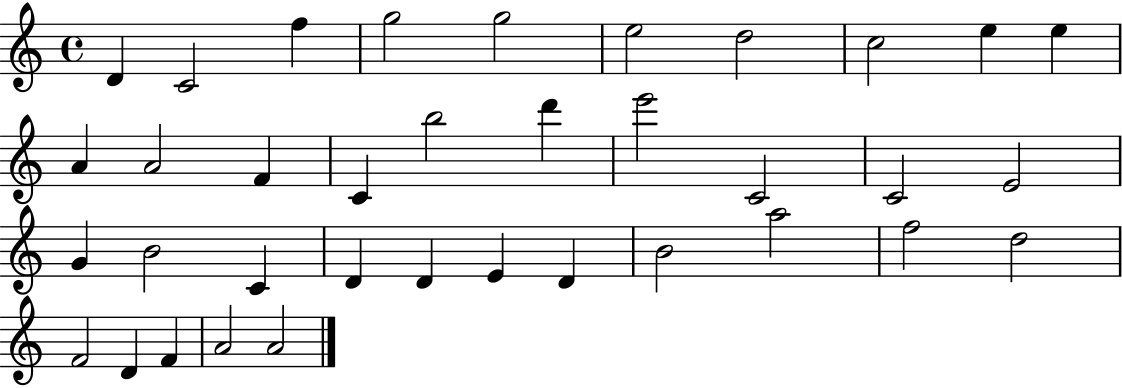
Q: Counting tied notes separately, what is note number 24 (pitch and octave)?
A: D4